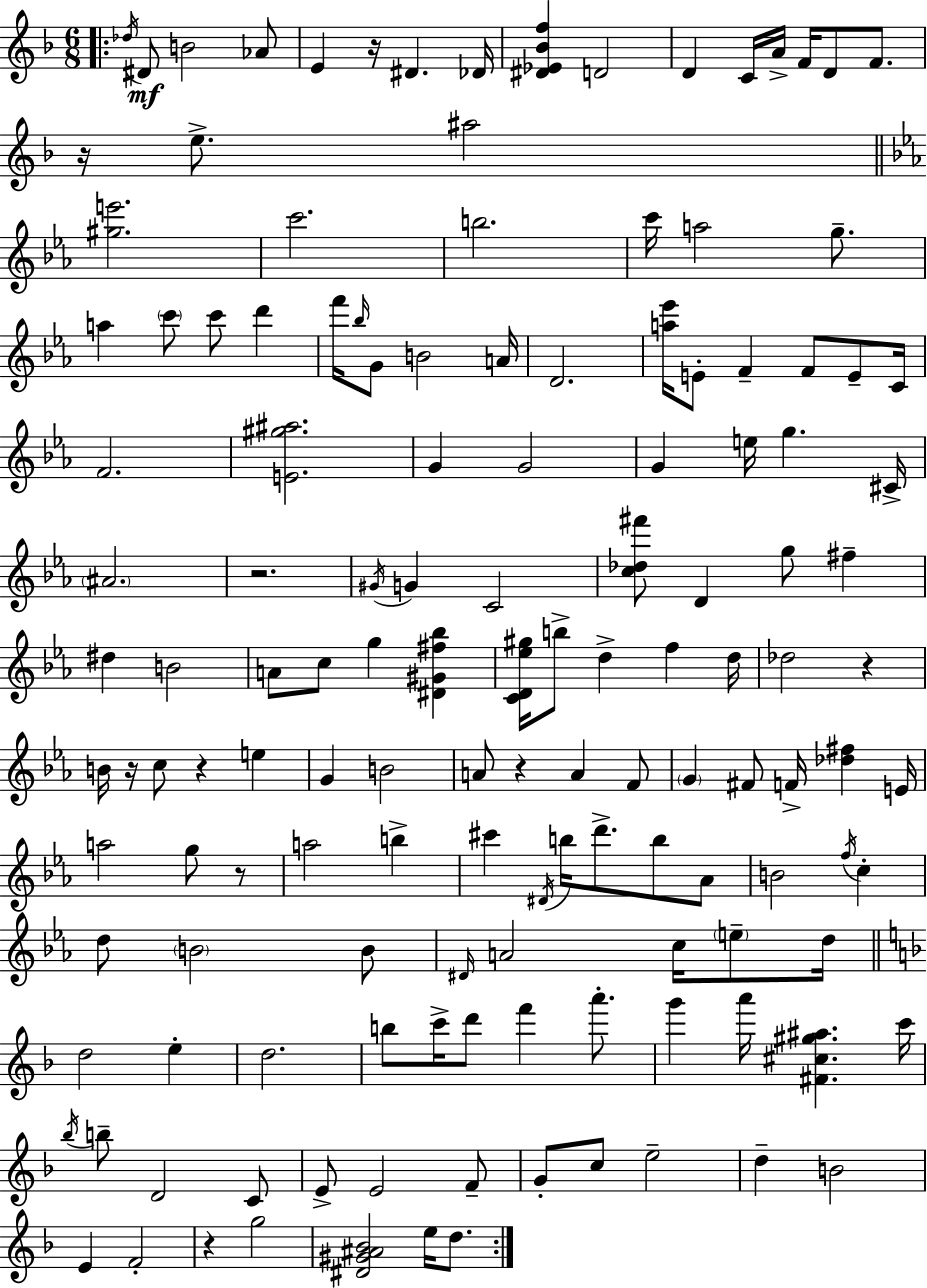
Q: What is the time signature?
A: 6/8